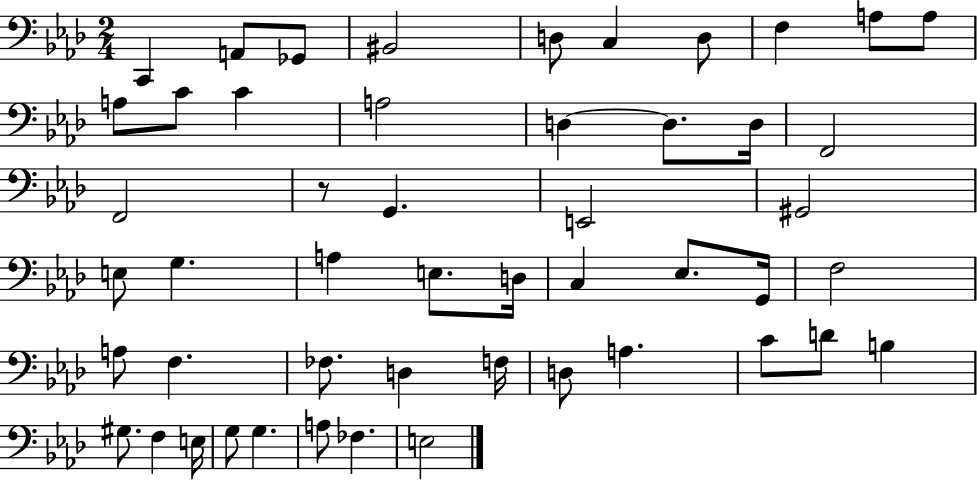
X:1
T:
M:2/4
L:1/8
K:Ab clef=bass
C,,2 =A,, _G,, | ^B,,4 | =D, C,2 =D, | F,2 =A, =A, |
=A, C C2 | =A,4 | =D,2- =D,3/2 =D,/2 | F,,4 |
F,,4 | z G,,3 | =E,,4 | ^G,,4 |
=E, G,3 | =A,2 =E,3/2 =D,/2 | C,2 E,3/2 G,,/2 | F,4 |
=A, F,3 | _F,3/2 =D,2 =F,/2 | =D, =A,3 | C =D =B,2 |
^G,3/2 F,2 =E,/2 | G, G,3 | =A, _F,3 | =E,4 |]